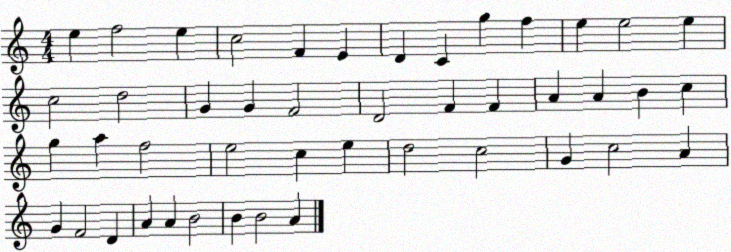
X:1
T:
M:4/4
L:1/8
K:C
e2 f4 e2 | c4 F2 E2 | D2 C2 g2 f2 | e2 e4 e2 |
c4 d4 | G2 G2 F4 | D4 F2 F2 | A2 A2 B2 c2 |
g2 a2 f4 | e4 c2 e2 | d4 c4 | G2 c4 A2 |
G2 F4 D2 | A2 A2 B4 | B2 B4 A2 |]